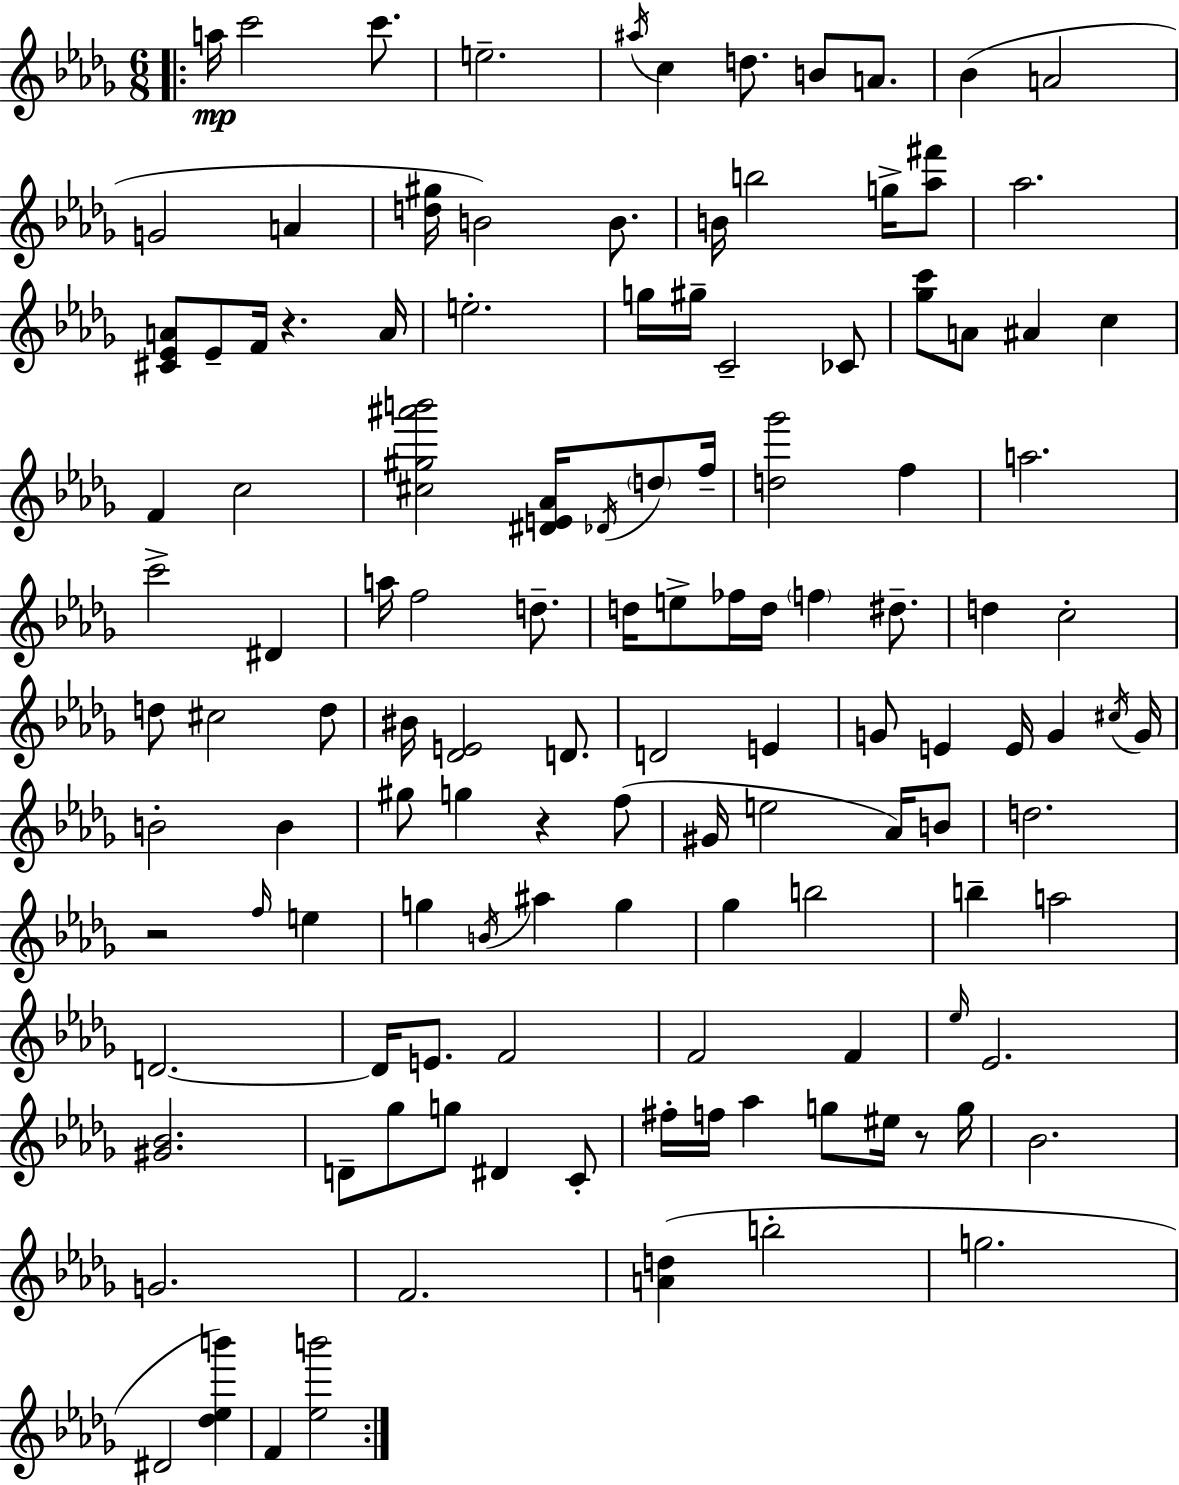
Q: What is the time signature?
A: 6/8